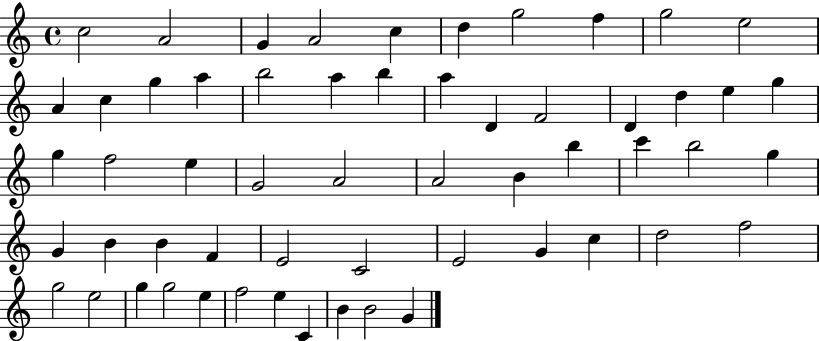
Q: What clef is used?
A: treble